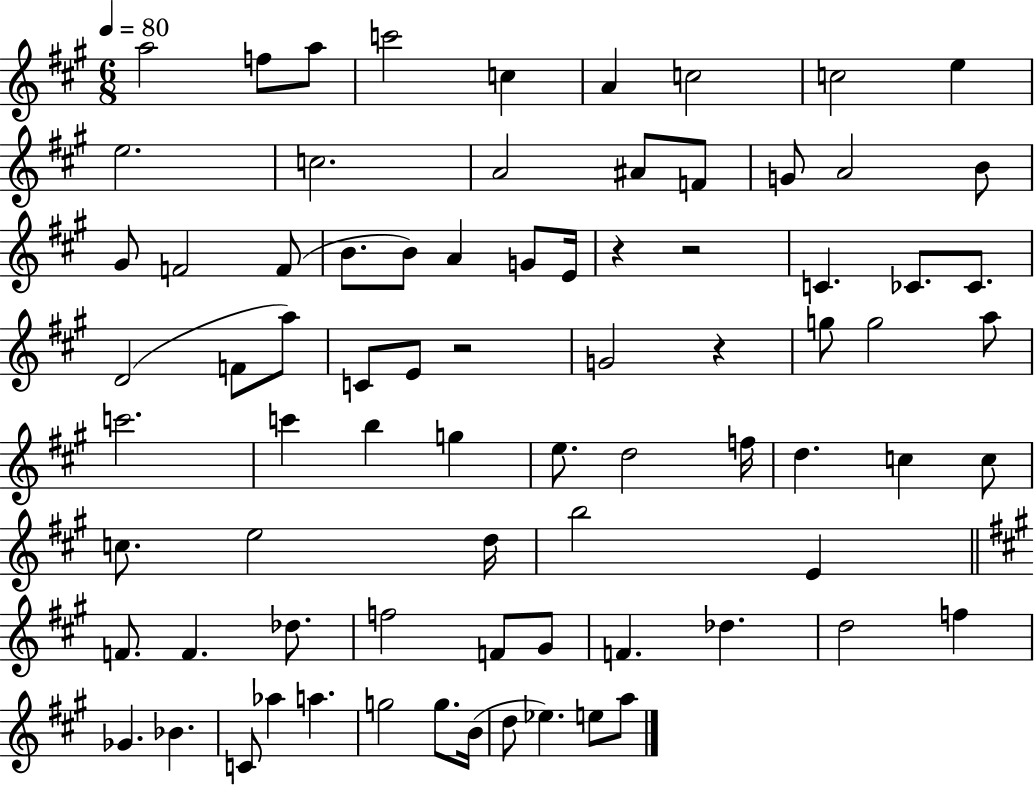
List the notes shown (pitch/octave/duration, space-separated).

A5/h F5/e A5/e C6/h C5/q A4/q C5/h C5/h E5/q E5/h. C5/h. A4/h A#4/e F4/e G4/e A4/h B4/e G#4/e F4/h F4/e B4/e. B4/e A4/q G4/e E4/s R/q R/h C4/q. Cb4/e. Cb4/e. D4/h F4/e A5/e C4/e E4/e R/h G4/h R/q G5/e G5/h A5/e C6/h. C6/q B5/q G5/q E5/e. D5/h F5/s D5/q. C5/q C5/e C5/e. E5/h D5/s B5/h E4/q F4/e. F4/q. Db5/e. F5/h F4/e G#4/e F4/q. Db5/q. D5/h F5/q Gb4/q. Bb4/q. C4/e Ab5/q A5/q. G5/h G5/e. B4/s D5/e Eb5/q. E5/e A5/e